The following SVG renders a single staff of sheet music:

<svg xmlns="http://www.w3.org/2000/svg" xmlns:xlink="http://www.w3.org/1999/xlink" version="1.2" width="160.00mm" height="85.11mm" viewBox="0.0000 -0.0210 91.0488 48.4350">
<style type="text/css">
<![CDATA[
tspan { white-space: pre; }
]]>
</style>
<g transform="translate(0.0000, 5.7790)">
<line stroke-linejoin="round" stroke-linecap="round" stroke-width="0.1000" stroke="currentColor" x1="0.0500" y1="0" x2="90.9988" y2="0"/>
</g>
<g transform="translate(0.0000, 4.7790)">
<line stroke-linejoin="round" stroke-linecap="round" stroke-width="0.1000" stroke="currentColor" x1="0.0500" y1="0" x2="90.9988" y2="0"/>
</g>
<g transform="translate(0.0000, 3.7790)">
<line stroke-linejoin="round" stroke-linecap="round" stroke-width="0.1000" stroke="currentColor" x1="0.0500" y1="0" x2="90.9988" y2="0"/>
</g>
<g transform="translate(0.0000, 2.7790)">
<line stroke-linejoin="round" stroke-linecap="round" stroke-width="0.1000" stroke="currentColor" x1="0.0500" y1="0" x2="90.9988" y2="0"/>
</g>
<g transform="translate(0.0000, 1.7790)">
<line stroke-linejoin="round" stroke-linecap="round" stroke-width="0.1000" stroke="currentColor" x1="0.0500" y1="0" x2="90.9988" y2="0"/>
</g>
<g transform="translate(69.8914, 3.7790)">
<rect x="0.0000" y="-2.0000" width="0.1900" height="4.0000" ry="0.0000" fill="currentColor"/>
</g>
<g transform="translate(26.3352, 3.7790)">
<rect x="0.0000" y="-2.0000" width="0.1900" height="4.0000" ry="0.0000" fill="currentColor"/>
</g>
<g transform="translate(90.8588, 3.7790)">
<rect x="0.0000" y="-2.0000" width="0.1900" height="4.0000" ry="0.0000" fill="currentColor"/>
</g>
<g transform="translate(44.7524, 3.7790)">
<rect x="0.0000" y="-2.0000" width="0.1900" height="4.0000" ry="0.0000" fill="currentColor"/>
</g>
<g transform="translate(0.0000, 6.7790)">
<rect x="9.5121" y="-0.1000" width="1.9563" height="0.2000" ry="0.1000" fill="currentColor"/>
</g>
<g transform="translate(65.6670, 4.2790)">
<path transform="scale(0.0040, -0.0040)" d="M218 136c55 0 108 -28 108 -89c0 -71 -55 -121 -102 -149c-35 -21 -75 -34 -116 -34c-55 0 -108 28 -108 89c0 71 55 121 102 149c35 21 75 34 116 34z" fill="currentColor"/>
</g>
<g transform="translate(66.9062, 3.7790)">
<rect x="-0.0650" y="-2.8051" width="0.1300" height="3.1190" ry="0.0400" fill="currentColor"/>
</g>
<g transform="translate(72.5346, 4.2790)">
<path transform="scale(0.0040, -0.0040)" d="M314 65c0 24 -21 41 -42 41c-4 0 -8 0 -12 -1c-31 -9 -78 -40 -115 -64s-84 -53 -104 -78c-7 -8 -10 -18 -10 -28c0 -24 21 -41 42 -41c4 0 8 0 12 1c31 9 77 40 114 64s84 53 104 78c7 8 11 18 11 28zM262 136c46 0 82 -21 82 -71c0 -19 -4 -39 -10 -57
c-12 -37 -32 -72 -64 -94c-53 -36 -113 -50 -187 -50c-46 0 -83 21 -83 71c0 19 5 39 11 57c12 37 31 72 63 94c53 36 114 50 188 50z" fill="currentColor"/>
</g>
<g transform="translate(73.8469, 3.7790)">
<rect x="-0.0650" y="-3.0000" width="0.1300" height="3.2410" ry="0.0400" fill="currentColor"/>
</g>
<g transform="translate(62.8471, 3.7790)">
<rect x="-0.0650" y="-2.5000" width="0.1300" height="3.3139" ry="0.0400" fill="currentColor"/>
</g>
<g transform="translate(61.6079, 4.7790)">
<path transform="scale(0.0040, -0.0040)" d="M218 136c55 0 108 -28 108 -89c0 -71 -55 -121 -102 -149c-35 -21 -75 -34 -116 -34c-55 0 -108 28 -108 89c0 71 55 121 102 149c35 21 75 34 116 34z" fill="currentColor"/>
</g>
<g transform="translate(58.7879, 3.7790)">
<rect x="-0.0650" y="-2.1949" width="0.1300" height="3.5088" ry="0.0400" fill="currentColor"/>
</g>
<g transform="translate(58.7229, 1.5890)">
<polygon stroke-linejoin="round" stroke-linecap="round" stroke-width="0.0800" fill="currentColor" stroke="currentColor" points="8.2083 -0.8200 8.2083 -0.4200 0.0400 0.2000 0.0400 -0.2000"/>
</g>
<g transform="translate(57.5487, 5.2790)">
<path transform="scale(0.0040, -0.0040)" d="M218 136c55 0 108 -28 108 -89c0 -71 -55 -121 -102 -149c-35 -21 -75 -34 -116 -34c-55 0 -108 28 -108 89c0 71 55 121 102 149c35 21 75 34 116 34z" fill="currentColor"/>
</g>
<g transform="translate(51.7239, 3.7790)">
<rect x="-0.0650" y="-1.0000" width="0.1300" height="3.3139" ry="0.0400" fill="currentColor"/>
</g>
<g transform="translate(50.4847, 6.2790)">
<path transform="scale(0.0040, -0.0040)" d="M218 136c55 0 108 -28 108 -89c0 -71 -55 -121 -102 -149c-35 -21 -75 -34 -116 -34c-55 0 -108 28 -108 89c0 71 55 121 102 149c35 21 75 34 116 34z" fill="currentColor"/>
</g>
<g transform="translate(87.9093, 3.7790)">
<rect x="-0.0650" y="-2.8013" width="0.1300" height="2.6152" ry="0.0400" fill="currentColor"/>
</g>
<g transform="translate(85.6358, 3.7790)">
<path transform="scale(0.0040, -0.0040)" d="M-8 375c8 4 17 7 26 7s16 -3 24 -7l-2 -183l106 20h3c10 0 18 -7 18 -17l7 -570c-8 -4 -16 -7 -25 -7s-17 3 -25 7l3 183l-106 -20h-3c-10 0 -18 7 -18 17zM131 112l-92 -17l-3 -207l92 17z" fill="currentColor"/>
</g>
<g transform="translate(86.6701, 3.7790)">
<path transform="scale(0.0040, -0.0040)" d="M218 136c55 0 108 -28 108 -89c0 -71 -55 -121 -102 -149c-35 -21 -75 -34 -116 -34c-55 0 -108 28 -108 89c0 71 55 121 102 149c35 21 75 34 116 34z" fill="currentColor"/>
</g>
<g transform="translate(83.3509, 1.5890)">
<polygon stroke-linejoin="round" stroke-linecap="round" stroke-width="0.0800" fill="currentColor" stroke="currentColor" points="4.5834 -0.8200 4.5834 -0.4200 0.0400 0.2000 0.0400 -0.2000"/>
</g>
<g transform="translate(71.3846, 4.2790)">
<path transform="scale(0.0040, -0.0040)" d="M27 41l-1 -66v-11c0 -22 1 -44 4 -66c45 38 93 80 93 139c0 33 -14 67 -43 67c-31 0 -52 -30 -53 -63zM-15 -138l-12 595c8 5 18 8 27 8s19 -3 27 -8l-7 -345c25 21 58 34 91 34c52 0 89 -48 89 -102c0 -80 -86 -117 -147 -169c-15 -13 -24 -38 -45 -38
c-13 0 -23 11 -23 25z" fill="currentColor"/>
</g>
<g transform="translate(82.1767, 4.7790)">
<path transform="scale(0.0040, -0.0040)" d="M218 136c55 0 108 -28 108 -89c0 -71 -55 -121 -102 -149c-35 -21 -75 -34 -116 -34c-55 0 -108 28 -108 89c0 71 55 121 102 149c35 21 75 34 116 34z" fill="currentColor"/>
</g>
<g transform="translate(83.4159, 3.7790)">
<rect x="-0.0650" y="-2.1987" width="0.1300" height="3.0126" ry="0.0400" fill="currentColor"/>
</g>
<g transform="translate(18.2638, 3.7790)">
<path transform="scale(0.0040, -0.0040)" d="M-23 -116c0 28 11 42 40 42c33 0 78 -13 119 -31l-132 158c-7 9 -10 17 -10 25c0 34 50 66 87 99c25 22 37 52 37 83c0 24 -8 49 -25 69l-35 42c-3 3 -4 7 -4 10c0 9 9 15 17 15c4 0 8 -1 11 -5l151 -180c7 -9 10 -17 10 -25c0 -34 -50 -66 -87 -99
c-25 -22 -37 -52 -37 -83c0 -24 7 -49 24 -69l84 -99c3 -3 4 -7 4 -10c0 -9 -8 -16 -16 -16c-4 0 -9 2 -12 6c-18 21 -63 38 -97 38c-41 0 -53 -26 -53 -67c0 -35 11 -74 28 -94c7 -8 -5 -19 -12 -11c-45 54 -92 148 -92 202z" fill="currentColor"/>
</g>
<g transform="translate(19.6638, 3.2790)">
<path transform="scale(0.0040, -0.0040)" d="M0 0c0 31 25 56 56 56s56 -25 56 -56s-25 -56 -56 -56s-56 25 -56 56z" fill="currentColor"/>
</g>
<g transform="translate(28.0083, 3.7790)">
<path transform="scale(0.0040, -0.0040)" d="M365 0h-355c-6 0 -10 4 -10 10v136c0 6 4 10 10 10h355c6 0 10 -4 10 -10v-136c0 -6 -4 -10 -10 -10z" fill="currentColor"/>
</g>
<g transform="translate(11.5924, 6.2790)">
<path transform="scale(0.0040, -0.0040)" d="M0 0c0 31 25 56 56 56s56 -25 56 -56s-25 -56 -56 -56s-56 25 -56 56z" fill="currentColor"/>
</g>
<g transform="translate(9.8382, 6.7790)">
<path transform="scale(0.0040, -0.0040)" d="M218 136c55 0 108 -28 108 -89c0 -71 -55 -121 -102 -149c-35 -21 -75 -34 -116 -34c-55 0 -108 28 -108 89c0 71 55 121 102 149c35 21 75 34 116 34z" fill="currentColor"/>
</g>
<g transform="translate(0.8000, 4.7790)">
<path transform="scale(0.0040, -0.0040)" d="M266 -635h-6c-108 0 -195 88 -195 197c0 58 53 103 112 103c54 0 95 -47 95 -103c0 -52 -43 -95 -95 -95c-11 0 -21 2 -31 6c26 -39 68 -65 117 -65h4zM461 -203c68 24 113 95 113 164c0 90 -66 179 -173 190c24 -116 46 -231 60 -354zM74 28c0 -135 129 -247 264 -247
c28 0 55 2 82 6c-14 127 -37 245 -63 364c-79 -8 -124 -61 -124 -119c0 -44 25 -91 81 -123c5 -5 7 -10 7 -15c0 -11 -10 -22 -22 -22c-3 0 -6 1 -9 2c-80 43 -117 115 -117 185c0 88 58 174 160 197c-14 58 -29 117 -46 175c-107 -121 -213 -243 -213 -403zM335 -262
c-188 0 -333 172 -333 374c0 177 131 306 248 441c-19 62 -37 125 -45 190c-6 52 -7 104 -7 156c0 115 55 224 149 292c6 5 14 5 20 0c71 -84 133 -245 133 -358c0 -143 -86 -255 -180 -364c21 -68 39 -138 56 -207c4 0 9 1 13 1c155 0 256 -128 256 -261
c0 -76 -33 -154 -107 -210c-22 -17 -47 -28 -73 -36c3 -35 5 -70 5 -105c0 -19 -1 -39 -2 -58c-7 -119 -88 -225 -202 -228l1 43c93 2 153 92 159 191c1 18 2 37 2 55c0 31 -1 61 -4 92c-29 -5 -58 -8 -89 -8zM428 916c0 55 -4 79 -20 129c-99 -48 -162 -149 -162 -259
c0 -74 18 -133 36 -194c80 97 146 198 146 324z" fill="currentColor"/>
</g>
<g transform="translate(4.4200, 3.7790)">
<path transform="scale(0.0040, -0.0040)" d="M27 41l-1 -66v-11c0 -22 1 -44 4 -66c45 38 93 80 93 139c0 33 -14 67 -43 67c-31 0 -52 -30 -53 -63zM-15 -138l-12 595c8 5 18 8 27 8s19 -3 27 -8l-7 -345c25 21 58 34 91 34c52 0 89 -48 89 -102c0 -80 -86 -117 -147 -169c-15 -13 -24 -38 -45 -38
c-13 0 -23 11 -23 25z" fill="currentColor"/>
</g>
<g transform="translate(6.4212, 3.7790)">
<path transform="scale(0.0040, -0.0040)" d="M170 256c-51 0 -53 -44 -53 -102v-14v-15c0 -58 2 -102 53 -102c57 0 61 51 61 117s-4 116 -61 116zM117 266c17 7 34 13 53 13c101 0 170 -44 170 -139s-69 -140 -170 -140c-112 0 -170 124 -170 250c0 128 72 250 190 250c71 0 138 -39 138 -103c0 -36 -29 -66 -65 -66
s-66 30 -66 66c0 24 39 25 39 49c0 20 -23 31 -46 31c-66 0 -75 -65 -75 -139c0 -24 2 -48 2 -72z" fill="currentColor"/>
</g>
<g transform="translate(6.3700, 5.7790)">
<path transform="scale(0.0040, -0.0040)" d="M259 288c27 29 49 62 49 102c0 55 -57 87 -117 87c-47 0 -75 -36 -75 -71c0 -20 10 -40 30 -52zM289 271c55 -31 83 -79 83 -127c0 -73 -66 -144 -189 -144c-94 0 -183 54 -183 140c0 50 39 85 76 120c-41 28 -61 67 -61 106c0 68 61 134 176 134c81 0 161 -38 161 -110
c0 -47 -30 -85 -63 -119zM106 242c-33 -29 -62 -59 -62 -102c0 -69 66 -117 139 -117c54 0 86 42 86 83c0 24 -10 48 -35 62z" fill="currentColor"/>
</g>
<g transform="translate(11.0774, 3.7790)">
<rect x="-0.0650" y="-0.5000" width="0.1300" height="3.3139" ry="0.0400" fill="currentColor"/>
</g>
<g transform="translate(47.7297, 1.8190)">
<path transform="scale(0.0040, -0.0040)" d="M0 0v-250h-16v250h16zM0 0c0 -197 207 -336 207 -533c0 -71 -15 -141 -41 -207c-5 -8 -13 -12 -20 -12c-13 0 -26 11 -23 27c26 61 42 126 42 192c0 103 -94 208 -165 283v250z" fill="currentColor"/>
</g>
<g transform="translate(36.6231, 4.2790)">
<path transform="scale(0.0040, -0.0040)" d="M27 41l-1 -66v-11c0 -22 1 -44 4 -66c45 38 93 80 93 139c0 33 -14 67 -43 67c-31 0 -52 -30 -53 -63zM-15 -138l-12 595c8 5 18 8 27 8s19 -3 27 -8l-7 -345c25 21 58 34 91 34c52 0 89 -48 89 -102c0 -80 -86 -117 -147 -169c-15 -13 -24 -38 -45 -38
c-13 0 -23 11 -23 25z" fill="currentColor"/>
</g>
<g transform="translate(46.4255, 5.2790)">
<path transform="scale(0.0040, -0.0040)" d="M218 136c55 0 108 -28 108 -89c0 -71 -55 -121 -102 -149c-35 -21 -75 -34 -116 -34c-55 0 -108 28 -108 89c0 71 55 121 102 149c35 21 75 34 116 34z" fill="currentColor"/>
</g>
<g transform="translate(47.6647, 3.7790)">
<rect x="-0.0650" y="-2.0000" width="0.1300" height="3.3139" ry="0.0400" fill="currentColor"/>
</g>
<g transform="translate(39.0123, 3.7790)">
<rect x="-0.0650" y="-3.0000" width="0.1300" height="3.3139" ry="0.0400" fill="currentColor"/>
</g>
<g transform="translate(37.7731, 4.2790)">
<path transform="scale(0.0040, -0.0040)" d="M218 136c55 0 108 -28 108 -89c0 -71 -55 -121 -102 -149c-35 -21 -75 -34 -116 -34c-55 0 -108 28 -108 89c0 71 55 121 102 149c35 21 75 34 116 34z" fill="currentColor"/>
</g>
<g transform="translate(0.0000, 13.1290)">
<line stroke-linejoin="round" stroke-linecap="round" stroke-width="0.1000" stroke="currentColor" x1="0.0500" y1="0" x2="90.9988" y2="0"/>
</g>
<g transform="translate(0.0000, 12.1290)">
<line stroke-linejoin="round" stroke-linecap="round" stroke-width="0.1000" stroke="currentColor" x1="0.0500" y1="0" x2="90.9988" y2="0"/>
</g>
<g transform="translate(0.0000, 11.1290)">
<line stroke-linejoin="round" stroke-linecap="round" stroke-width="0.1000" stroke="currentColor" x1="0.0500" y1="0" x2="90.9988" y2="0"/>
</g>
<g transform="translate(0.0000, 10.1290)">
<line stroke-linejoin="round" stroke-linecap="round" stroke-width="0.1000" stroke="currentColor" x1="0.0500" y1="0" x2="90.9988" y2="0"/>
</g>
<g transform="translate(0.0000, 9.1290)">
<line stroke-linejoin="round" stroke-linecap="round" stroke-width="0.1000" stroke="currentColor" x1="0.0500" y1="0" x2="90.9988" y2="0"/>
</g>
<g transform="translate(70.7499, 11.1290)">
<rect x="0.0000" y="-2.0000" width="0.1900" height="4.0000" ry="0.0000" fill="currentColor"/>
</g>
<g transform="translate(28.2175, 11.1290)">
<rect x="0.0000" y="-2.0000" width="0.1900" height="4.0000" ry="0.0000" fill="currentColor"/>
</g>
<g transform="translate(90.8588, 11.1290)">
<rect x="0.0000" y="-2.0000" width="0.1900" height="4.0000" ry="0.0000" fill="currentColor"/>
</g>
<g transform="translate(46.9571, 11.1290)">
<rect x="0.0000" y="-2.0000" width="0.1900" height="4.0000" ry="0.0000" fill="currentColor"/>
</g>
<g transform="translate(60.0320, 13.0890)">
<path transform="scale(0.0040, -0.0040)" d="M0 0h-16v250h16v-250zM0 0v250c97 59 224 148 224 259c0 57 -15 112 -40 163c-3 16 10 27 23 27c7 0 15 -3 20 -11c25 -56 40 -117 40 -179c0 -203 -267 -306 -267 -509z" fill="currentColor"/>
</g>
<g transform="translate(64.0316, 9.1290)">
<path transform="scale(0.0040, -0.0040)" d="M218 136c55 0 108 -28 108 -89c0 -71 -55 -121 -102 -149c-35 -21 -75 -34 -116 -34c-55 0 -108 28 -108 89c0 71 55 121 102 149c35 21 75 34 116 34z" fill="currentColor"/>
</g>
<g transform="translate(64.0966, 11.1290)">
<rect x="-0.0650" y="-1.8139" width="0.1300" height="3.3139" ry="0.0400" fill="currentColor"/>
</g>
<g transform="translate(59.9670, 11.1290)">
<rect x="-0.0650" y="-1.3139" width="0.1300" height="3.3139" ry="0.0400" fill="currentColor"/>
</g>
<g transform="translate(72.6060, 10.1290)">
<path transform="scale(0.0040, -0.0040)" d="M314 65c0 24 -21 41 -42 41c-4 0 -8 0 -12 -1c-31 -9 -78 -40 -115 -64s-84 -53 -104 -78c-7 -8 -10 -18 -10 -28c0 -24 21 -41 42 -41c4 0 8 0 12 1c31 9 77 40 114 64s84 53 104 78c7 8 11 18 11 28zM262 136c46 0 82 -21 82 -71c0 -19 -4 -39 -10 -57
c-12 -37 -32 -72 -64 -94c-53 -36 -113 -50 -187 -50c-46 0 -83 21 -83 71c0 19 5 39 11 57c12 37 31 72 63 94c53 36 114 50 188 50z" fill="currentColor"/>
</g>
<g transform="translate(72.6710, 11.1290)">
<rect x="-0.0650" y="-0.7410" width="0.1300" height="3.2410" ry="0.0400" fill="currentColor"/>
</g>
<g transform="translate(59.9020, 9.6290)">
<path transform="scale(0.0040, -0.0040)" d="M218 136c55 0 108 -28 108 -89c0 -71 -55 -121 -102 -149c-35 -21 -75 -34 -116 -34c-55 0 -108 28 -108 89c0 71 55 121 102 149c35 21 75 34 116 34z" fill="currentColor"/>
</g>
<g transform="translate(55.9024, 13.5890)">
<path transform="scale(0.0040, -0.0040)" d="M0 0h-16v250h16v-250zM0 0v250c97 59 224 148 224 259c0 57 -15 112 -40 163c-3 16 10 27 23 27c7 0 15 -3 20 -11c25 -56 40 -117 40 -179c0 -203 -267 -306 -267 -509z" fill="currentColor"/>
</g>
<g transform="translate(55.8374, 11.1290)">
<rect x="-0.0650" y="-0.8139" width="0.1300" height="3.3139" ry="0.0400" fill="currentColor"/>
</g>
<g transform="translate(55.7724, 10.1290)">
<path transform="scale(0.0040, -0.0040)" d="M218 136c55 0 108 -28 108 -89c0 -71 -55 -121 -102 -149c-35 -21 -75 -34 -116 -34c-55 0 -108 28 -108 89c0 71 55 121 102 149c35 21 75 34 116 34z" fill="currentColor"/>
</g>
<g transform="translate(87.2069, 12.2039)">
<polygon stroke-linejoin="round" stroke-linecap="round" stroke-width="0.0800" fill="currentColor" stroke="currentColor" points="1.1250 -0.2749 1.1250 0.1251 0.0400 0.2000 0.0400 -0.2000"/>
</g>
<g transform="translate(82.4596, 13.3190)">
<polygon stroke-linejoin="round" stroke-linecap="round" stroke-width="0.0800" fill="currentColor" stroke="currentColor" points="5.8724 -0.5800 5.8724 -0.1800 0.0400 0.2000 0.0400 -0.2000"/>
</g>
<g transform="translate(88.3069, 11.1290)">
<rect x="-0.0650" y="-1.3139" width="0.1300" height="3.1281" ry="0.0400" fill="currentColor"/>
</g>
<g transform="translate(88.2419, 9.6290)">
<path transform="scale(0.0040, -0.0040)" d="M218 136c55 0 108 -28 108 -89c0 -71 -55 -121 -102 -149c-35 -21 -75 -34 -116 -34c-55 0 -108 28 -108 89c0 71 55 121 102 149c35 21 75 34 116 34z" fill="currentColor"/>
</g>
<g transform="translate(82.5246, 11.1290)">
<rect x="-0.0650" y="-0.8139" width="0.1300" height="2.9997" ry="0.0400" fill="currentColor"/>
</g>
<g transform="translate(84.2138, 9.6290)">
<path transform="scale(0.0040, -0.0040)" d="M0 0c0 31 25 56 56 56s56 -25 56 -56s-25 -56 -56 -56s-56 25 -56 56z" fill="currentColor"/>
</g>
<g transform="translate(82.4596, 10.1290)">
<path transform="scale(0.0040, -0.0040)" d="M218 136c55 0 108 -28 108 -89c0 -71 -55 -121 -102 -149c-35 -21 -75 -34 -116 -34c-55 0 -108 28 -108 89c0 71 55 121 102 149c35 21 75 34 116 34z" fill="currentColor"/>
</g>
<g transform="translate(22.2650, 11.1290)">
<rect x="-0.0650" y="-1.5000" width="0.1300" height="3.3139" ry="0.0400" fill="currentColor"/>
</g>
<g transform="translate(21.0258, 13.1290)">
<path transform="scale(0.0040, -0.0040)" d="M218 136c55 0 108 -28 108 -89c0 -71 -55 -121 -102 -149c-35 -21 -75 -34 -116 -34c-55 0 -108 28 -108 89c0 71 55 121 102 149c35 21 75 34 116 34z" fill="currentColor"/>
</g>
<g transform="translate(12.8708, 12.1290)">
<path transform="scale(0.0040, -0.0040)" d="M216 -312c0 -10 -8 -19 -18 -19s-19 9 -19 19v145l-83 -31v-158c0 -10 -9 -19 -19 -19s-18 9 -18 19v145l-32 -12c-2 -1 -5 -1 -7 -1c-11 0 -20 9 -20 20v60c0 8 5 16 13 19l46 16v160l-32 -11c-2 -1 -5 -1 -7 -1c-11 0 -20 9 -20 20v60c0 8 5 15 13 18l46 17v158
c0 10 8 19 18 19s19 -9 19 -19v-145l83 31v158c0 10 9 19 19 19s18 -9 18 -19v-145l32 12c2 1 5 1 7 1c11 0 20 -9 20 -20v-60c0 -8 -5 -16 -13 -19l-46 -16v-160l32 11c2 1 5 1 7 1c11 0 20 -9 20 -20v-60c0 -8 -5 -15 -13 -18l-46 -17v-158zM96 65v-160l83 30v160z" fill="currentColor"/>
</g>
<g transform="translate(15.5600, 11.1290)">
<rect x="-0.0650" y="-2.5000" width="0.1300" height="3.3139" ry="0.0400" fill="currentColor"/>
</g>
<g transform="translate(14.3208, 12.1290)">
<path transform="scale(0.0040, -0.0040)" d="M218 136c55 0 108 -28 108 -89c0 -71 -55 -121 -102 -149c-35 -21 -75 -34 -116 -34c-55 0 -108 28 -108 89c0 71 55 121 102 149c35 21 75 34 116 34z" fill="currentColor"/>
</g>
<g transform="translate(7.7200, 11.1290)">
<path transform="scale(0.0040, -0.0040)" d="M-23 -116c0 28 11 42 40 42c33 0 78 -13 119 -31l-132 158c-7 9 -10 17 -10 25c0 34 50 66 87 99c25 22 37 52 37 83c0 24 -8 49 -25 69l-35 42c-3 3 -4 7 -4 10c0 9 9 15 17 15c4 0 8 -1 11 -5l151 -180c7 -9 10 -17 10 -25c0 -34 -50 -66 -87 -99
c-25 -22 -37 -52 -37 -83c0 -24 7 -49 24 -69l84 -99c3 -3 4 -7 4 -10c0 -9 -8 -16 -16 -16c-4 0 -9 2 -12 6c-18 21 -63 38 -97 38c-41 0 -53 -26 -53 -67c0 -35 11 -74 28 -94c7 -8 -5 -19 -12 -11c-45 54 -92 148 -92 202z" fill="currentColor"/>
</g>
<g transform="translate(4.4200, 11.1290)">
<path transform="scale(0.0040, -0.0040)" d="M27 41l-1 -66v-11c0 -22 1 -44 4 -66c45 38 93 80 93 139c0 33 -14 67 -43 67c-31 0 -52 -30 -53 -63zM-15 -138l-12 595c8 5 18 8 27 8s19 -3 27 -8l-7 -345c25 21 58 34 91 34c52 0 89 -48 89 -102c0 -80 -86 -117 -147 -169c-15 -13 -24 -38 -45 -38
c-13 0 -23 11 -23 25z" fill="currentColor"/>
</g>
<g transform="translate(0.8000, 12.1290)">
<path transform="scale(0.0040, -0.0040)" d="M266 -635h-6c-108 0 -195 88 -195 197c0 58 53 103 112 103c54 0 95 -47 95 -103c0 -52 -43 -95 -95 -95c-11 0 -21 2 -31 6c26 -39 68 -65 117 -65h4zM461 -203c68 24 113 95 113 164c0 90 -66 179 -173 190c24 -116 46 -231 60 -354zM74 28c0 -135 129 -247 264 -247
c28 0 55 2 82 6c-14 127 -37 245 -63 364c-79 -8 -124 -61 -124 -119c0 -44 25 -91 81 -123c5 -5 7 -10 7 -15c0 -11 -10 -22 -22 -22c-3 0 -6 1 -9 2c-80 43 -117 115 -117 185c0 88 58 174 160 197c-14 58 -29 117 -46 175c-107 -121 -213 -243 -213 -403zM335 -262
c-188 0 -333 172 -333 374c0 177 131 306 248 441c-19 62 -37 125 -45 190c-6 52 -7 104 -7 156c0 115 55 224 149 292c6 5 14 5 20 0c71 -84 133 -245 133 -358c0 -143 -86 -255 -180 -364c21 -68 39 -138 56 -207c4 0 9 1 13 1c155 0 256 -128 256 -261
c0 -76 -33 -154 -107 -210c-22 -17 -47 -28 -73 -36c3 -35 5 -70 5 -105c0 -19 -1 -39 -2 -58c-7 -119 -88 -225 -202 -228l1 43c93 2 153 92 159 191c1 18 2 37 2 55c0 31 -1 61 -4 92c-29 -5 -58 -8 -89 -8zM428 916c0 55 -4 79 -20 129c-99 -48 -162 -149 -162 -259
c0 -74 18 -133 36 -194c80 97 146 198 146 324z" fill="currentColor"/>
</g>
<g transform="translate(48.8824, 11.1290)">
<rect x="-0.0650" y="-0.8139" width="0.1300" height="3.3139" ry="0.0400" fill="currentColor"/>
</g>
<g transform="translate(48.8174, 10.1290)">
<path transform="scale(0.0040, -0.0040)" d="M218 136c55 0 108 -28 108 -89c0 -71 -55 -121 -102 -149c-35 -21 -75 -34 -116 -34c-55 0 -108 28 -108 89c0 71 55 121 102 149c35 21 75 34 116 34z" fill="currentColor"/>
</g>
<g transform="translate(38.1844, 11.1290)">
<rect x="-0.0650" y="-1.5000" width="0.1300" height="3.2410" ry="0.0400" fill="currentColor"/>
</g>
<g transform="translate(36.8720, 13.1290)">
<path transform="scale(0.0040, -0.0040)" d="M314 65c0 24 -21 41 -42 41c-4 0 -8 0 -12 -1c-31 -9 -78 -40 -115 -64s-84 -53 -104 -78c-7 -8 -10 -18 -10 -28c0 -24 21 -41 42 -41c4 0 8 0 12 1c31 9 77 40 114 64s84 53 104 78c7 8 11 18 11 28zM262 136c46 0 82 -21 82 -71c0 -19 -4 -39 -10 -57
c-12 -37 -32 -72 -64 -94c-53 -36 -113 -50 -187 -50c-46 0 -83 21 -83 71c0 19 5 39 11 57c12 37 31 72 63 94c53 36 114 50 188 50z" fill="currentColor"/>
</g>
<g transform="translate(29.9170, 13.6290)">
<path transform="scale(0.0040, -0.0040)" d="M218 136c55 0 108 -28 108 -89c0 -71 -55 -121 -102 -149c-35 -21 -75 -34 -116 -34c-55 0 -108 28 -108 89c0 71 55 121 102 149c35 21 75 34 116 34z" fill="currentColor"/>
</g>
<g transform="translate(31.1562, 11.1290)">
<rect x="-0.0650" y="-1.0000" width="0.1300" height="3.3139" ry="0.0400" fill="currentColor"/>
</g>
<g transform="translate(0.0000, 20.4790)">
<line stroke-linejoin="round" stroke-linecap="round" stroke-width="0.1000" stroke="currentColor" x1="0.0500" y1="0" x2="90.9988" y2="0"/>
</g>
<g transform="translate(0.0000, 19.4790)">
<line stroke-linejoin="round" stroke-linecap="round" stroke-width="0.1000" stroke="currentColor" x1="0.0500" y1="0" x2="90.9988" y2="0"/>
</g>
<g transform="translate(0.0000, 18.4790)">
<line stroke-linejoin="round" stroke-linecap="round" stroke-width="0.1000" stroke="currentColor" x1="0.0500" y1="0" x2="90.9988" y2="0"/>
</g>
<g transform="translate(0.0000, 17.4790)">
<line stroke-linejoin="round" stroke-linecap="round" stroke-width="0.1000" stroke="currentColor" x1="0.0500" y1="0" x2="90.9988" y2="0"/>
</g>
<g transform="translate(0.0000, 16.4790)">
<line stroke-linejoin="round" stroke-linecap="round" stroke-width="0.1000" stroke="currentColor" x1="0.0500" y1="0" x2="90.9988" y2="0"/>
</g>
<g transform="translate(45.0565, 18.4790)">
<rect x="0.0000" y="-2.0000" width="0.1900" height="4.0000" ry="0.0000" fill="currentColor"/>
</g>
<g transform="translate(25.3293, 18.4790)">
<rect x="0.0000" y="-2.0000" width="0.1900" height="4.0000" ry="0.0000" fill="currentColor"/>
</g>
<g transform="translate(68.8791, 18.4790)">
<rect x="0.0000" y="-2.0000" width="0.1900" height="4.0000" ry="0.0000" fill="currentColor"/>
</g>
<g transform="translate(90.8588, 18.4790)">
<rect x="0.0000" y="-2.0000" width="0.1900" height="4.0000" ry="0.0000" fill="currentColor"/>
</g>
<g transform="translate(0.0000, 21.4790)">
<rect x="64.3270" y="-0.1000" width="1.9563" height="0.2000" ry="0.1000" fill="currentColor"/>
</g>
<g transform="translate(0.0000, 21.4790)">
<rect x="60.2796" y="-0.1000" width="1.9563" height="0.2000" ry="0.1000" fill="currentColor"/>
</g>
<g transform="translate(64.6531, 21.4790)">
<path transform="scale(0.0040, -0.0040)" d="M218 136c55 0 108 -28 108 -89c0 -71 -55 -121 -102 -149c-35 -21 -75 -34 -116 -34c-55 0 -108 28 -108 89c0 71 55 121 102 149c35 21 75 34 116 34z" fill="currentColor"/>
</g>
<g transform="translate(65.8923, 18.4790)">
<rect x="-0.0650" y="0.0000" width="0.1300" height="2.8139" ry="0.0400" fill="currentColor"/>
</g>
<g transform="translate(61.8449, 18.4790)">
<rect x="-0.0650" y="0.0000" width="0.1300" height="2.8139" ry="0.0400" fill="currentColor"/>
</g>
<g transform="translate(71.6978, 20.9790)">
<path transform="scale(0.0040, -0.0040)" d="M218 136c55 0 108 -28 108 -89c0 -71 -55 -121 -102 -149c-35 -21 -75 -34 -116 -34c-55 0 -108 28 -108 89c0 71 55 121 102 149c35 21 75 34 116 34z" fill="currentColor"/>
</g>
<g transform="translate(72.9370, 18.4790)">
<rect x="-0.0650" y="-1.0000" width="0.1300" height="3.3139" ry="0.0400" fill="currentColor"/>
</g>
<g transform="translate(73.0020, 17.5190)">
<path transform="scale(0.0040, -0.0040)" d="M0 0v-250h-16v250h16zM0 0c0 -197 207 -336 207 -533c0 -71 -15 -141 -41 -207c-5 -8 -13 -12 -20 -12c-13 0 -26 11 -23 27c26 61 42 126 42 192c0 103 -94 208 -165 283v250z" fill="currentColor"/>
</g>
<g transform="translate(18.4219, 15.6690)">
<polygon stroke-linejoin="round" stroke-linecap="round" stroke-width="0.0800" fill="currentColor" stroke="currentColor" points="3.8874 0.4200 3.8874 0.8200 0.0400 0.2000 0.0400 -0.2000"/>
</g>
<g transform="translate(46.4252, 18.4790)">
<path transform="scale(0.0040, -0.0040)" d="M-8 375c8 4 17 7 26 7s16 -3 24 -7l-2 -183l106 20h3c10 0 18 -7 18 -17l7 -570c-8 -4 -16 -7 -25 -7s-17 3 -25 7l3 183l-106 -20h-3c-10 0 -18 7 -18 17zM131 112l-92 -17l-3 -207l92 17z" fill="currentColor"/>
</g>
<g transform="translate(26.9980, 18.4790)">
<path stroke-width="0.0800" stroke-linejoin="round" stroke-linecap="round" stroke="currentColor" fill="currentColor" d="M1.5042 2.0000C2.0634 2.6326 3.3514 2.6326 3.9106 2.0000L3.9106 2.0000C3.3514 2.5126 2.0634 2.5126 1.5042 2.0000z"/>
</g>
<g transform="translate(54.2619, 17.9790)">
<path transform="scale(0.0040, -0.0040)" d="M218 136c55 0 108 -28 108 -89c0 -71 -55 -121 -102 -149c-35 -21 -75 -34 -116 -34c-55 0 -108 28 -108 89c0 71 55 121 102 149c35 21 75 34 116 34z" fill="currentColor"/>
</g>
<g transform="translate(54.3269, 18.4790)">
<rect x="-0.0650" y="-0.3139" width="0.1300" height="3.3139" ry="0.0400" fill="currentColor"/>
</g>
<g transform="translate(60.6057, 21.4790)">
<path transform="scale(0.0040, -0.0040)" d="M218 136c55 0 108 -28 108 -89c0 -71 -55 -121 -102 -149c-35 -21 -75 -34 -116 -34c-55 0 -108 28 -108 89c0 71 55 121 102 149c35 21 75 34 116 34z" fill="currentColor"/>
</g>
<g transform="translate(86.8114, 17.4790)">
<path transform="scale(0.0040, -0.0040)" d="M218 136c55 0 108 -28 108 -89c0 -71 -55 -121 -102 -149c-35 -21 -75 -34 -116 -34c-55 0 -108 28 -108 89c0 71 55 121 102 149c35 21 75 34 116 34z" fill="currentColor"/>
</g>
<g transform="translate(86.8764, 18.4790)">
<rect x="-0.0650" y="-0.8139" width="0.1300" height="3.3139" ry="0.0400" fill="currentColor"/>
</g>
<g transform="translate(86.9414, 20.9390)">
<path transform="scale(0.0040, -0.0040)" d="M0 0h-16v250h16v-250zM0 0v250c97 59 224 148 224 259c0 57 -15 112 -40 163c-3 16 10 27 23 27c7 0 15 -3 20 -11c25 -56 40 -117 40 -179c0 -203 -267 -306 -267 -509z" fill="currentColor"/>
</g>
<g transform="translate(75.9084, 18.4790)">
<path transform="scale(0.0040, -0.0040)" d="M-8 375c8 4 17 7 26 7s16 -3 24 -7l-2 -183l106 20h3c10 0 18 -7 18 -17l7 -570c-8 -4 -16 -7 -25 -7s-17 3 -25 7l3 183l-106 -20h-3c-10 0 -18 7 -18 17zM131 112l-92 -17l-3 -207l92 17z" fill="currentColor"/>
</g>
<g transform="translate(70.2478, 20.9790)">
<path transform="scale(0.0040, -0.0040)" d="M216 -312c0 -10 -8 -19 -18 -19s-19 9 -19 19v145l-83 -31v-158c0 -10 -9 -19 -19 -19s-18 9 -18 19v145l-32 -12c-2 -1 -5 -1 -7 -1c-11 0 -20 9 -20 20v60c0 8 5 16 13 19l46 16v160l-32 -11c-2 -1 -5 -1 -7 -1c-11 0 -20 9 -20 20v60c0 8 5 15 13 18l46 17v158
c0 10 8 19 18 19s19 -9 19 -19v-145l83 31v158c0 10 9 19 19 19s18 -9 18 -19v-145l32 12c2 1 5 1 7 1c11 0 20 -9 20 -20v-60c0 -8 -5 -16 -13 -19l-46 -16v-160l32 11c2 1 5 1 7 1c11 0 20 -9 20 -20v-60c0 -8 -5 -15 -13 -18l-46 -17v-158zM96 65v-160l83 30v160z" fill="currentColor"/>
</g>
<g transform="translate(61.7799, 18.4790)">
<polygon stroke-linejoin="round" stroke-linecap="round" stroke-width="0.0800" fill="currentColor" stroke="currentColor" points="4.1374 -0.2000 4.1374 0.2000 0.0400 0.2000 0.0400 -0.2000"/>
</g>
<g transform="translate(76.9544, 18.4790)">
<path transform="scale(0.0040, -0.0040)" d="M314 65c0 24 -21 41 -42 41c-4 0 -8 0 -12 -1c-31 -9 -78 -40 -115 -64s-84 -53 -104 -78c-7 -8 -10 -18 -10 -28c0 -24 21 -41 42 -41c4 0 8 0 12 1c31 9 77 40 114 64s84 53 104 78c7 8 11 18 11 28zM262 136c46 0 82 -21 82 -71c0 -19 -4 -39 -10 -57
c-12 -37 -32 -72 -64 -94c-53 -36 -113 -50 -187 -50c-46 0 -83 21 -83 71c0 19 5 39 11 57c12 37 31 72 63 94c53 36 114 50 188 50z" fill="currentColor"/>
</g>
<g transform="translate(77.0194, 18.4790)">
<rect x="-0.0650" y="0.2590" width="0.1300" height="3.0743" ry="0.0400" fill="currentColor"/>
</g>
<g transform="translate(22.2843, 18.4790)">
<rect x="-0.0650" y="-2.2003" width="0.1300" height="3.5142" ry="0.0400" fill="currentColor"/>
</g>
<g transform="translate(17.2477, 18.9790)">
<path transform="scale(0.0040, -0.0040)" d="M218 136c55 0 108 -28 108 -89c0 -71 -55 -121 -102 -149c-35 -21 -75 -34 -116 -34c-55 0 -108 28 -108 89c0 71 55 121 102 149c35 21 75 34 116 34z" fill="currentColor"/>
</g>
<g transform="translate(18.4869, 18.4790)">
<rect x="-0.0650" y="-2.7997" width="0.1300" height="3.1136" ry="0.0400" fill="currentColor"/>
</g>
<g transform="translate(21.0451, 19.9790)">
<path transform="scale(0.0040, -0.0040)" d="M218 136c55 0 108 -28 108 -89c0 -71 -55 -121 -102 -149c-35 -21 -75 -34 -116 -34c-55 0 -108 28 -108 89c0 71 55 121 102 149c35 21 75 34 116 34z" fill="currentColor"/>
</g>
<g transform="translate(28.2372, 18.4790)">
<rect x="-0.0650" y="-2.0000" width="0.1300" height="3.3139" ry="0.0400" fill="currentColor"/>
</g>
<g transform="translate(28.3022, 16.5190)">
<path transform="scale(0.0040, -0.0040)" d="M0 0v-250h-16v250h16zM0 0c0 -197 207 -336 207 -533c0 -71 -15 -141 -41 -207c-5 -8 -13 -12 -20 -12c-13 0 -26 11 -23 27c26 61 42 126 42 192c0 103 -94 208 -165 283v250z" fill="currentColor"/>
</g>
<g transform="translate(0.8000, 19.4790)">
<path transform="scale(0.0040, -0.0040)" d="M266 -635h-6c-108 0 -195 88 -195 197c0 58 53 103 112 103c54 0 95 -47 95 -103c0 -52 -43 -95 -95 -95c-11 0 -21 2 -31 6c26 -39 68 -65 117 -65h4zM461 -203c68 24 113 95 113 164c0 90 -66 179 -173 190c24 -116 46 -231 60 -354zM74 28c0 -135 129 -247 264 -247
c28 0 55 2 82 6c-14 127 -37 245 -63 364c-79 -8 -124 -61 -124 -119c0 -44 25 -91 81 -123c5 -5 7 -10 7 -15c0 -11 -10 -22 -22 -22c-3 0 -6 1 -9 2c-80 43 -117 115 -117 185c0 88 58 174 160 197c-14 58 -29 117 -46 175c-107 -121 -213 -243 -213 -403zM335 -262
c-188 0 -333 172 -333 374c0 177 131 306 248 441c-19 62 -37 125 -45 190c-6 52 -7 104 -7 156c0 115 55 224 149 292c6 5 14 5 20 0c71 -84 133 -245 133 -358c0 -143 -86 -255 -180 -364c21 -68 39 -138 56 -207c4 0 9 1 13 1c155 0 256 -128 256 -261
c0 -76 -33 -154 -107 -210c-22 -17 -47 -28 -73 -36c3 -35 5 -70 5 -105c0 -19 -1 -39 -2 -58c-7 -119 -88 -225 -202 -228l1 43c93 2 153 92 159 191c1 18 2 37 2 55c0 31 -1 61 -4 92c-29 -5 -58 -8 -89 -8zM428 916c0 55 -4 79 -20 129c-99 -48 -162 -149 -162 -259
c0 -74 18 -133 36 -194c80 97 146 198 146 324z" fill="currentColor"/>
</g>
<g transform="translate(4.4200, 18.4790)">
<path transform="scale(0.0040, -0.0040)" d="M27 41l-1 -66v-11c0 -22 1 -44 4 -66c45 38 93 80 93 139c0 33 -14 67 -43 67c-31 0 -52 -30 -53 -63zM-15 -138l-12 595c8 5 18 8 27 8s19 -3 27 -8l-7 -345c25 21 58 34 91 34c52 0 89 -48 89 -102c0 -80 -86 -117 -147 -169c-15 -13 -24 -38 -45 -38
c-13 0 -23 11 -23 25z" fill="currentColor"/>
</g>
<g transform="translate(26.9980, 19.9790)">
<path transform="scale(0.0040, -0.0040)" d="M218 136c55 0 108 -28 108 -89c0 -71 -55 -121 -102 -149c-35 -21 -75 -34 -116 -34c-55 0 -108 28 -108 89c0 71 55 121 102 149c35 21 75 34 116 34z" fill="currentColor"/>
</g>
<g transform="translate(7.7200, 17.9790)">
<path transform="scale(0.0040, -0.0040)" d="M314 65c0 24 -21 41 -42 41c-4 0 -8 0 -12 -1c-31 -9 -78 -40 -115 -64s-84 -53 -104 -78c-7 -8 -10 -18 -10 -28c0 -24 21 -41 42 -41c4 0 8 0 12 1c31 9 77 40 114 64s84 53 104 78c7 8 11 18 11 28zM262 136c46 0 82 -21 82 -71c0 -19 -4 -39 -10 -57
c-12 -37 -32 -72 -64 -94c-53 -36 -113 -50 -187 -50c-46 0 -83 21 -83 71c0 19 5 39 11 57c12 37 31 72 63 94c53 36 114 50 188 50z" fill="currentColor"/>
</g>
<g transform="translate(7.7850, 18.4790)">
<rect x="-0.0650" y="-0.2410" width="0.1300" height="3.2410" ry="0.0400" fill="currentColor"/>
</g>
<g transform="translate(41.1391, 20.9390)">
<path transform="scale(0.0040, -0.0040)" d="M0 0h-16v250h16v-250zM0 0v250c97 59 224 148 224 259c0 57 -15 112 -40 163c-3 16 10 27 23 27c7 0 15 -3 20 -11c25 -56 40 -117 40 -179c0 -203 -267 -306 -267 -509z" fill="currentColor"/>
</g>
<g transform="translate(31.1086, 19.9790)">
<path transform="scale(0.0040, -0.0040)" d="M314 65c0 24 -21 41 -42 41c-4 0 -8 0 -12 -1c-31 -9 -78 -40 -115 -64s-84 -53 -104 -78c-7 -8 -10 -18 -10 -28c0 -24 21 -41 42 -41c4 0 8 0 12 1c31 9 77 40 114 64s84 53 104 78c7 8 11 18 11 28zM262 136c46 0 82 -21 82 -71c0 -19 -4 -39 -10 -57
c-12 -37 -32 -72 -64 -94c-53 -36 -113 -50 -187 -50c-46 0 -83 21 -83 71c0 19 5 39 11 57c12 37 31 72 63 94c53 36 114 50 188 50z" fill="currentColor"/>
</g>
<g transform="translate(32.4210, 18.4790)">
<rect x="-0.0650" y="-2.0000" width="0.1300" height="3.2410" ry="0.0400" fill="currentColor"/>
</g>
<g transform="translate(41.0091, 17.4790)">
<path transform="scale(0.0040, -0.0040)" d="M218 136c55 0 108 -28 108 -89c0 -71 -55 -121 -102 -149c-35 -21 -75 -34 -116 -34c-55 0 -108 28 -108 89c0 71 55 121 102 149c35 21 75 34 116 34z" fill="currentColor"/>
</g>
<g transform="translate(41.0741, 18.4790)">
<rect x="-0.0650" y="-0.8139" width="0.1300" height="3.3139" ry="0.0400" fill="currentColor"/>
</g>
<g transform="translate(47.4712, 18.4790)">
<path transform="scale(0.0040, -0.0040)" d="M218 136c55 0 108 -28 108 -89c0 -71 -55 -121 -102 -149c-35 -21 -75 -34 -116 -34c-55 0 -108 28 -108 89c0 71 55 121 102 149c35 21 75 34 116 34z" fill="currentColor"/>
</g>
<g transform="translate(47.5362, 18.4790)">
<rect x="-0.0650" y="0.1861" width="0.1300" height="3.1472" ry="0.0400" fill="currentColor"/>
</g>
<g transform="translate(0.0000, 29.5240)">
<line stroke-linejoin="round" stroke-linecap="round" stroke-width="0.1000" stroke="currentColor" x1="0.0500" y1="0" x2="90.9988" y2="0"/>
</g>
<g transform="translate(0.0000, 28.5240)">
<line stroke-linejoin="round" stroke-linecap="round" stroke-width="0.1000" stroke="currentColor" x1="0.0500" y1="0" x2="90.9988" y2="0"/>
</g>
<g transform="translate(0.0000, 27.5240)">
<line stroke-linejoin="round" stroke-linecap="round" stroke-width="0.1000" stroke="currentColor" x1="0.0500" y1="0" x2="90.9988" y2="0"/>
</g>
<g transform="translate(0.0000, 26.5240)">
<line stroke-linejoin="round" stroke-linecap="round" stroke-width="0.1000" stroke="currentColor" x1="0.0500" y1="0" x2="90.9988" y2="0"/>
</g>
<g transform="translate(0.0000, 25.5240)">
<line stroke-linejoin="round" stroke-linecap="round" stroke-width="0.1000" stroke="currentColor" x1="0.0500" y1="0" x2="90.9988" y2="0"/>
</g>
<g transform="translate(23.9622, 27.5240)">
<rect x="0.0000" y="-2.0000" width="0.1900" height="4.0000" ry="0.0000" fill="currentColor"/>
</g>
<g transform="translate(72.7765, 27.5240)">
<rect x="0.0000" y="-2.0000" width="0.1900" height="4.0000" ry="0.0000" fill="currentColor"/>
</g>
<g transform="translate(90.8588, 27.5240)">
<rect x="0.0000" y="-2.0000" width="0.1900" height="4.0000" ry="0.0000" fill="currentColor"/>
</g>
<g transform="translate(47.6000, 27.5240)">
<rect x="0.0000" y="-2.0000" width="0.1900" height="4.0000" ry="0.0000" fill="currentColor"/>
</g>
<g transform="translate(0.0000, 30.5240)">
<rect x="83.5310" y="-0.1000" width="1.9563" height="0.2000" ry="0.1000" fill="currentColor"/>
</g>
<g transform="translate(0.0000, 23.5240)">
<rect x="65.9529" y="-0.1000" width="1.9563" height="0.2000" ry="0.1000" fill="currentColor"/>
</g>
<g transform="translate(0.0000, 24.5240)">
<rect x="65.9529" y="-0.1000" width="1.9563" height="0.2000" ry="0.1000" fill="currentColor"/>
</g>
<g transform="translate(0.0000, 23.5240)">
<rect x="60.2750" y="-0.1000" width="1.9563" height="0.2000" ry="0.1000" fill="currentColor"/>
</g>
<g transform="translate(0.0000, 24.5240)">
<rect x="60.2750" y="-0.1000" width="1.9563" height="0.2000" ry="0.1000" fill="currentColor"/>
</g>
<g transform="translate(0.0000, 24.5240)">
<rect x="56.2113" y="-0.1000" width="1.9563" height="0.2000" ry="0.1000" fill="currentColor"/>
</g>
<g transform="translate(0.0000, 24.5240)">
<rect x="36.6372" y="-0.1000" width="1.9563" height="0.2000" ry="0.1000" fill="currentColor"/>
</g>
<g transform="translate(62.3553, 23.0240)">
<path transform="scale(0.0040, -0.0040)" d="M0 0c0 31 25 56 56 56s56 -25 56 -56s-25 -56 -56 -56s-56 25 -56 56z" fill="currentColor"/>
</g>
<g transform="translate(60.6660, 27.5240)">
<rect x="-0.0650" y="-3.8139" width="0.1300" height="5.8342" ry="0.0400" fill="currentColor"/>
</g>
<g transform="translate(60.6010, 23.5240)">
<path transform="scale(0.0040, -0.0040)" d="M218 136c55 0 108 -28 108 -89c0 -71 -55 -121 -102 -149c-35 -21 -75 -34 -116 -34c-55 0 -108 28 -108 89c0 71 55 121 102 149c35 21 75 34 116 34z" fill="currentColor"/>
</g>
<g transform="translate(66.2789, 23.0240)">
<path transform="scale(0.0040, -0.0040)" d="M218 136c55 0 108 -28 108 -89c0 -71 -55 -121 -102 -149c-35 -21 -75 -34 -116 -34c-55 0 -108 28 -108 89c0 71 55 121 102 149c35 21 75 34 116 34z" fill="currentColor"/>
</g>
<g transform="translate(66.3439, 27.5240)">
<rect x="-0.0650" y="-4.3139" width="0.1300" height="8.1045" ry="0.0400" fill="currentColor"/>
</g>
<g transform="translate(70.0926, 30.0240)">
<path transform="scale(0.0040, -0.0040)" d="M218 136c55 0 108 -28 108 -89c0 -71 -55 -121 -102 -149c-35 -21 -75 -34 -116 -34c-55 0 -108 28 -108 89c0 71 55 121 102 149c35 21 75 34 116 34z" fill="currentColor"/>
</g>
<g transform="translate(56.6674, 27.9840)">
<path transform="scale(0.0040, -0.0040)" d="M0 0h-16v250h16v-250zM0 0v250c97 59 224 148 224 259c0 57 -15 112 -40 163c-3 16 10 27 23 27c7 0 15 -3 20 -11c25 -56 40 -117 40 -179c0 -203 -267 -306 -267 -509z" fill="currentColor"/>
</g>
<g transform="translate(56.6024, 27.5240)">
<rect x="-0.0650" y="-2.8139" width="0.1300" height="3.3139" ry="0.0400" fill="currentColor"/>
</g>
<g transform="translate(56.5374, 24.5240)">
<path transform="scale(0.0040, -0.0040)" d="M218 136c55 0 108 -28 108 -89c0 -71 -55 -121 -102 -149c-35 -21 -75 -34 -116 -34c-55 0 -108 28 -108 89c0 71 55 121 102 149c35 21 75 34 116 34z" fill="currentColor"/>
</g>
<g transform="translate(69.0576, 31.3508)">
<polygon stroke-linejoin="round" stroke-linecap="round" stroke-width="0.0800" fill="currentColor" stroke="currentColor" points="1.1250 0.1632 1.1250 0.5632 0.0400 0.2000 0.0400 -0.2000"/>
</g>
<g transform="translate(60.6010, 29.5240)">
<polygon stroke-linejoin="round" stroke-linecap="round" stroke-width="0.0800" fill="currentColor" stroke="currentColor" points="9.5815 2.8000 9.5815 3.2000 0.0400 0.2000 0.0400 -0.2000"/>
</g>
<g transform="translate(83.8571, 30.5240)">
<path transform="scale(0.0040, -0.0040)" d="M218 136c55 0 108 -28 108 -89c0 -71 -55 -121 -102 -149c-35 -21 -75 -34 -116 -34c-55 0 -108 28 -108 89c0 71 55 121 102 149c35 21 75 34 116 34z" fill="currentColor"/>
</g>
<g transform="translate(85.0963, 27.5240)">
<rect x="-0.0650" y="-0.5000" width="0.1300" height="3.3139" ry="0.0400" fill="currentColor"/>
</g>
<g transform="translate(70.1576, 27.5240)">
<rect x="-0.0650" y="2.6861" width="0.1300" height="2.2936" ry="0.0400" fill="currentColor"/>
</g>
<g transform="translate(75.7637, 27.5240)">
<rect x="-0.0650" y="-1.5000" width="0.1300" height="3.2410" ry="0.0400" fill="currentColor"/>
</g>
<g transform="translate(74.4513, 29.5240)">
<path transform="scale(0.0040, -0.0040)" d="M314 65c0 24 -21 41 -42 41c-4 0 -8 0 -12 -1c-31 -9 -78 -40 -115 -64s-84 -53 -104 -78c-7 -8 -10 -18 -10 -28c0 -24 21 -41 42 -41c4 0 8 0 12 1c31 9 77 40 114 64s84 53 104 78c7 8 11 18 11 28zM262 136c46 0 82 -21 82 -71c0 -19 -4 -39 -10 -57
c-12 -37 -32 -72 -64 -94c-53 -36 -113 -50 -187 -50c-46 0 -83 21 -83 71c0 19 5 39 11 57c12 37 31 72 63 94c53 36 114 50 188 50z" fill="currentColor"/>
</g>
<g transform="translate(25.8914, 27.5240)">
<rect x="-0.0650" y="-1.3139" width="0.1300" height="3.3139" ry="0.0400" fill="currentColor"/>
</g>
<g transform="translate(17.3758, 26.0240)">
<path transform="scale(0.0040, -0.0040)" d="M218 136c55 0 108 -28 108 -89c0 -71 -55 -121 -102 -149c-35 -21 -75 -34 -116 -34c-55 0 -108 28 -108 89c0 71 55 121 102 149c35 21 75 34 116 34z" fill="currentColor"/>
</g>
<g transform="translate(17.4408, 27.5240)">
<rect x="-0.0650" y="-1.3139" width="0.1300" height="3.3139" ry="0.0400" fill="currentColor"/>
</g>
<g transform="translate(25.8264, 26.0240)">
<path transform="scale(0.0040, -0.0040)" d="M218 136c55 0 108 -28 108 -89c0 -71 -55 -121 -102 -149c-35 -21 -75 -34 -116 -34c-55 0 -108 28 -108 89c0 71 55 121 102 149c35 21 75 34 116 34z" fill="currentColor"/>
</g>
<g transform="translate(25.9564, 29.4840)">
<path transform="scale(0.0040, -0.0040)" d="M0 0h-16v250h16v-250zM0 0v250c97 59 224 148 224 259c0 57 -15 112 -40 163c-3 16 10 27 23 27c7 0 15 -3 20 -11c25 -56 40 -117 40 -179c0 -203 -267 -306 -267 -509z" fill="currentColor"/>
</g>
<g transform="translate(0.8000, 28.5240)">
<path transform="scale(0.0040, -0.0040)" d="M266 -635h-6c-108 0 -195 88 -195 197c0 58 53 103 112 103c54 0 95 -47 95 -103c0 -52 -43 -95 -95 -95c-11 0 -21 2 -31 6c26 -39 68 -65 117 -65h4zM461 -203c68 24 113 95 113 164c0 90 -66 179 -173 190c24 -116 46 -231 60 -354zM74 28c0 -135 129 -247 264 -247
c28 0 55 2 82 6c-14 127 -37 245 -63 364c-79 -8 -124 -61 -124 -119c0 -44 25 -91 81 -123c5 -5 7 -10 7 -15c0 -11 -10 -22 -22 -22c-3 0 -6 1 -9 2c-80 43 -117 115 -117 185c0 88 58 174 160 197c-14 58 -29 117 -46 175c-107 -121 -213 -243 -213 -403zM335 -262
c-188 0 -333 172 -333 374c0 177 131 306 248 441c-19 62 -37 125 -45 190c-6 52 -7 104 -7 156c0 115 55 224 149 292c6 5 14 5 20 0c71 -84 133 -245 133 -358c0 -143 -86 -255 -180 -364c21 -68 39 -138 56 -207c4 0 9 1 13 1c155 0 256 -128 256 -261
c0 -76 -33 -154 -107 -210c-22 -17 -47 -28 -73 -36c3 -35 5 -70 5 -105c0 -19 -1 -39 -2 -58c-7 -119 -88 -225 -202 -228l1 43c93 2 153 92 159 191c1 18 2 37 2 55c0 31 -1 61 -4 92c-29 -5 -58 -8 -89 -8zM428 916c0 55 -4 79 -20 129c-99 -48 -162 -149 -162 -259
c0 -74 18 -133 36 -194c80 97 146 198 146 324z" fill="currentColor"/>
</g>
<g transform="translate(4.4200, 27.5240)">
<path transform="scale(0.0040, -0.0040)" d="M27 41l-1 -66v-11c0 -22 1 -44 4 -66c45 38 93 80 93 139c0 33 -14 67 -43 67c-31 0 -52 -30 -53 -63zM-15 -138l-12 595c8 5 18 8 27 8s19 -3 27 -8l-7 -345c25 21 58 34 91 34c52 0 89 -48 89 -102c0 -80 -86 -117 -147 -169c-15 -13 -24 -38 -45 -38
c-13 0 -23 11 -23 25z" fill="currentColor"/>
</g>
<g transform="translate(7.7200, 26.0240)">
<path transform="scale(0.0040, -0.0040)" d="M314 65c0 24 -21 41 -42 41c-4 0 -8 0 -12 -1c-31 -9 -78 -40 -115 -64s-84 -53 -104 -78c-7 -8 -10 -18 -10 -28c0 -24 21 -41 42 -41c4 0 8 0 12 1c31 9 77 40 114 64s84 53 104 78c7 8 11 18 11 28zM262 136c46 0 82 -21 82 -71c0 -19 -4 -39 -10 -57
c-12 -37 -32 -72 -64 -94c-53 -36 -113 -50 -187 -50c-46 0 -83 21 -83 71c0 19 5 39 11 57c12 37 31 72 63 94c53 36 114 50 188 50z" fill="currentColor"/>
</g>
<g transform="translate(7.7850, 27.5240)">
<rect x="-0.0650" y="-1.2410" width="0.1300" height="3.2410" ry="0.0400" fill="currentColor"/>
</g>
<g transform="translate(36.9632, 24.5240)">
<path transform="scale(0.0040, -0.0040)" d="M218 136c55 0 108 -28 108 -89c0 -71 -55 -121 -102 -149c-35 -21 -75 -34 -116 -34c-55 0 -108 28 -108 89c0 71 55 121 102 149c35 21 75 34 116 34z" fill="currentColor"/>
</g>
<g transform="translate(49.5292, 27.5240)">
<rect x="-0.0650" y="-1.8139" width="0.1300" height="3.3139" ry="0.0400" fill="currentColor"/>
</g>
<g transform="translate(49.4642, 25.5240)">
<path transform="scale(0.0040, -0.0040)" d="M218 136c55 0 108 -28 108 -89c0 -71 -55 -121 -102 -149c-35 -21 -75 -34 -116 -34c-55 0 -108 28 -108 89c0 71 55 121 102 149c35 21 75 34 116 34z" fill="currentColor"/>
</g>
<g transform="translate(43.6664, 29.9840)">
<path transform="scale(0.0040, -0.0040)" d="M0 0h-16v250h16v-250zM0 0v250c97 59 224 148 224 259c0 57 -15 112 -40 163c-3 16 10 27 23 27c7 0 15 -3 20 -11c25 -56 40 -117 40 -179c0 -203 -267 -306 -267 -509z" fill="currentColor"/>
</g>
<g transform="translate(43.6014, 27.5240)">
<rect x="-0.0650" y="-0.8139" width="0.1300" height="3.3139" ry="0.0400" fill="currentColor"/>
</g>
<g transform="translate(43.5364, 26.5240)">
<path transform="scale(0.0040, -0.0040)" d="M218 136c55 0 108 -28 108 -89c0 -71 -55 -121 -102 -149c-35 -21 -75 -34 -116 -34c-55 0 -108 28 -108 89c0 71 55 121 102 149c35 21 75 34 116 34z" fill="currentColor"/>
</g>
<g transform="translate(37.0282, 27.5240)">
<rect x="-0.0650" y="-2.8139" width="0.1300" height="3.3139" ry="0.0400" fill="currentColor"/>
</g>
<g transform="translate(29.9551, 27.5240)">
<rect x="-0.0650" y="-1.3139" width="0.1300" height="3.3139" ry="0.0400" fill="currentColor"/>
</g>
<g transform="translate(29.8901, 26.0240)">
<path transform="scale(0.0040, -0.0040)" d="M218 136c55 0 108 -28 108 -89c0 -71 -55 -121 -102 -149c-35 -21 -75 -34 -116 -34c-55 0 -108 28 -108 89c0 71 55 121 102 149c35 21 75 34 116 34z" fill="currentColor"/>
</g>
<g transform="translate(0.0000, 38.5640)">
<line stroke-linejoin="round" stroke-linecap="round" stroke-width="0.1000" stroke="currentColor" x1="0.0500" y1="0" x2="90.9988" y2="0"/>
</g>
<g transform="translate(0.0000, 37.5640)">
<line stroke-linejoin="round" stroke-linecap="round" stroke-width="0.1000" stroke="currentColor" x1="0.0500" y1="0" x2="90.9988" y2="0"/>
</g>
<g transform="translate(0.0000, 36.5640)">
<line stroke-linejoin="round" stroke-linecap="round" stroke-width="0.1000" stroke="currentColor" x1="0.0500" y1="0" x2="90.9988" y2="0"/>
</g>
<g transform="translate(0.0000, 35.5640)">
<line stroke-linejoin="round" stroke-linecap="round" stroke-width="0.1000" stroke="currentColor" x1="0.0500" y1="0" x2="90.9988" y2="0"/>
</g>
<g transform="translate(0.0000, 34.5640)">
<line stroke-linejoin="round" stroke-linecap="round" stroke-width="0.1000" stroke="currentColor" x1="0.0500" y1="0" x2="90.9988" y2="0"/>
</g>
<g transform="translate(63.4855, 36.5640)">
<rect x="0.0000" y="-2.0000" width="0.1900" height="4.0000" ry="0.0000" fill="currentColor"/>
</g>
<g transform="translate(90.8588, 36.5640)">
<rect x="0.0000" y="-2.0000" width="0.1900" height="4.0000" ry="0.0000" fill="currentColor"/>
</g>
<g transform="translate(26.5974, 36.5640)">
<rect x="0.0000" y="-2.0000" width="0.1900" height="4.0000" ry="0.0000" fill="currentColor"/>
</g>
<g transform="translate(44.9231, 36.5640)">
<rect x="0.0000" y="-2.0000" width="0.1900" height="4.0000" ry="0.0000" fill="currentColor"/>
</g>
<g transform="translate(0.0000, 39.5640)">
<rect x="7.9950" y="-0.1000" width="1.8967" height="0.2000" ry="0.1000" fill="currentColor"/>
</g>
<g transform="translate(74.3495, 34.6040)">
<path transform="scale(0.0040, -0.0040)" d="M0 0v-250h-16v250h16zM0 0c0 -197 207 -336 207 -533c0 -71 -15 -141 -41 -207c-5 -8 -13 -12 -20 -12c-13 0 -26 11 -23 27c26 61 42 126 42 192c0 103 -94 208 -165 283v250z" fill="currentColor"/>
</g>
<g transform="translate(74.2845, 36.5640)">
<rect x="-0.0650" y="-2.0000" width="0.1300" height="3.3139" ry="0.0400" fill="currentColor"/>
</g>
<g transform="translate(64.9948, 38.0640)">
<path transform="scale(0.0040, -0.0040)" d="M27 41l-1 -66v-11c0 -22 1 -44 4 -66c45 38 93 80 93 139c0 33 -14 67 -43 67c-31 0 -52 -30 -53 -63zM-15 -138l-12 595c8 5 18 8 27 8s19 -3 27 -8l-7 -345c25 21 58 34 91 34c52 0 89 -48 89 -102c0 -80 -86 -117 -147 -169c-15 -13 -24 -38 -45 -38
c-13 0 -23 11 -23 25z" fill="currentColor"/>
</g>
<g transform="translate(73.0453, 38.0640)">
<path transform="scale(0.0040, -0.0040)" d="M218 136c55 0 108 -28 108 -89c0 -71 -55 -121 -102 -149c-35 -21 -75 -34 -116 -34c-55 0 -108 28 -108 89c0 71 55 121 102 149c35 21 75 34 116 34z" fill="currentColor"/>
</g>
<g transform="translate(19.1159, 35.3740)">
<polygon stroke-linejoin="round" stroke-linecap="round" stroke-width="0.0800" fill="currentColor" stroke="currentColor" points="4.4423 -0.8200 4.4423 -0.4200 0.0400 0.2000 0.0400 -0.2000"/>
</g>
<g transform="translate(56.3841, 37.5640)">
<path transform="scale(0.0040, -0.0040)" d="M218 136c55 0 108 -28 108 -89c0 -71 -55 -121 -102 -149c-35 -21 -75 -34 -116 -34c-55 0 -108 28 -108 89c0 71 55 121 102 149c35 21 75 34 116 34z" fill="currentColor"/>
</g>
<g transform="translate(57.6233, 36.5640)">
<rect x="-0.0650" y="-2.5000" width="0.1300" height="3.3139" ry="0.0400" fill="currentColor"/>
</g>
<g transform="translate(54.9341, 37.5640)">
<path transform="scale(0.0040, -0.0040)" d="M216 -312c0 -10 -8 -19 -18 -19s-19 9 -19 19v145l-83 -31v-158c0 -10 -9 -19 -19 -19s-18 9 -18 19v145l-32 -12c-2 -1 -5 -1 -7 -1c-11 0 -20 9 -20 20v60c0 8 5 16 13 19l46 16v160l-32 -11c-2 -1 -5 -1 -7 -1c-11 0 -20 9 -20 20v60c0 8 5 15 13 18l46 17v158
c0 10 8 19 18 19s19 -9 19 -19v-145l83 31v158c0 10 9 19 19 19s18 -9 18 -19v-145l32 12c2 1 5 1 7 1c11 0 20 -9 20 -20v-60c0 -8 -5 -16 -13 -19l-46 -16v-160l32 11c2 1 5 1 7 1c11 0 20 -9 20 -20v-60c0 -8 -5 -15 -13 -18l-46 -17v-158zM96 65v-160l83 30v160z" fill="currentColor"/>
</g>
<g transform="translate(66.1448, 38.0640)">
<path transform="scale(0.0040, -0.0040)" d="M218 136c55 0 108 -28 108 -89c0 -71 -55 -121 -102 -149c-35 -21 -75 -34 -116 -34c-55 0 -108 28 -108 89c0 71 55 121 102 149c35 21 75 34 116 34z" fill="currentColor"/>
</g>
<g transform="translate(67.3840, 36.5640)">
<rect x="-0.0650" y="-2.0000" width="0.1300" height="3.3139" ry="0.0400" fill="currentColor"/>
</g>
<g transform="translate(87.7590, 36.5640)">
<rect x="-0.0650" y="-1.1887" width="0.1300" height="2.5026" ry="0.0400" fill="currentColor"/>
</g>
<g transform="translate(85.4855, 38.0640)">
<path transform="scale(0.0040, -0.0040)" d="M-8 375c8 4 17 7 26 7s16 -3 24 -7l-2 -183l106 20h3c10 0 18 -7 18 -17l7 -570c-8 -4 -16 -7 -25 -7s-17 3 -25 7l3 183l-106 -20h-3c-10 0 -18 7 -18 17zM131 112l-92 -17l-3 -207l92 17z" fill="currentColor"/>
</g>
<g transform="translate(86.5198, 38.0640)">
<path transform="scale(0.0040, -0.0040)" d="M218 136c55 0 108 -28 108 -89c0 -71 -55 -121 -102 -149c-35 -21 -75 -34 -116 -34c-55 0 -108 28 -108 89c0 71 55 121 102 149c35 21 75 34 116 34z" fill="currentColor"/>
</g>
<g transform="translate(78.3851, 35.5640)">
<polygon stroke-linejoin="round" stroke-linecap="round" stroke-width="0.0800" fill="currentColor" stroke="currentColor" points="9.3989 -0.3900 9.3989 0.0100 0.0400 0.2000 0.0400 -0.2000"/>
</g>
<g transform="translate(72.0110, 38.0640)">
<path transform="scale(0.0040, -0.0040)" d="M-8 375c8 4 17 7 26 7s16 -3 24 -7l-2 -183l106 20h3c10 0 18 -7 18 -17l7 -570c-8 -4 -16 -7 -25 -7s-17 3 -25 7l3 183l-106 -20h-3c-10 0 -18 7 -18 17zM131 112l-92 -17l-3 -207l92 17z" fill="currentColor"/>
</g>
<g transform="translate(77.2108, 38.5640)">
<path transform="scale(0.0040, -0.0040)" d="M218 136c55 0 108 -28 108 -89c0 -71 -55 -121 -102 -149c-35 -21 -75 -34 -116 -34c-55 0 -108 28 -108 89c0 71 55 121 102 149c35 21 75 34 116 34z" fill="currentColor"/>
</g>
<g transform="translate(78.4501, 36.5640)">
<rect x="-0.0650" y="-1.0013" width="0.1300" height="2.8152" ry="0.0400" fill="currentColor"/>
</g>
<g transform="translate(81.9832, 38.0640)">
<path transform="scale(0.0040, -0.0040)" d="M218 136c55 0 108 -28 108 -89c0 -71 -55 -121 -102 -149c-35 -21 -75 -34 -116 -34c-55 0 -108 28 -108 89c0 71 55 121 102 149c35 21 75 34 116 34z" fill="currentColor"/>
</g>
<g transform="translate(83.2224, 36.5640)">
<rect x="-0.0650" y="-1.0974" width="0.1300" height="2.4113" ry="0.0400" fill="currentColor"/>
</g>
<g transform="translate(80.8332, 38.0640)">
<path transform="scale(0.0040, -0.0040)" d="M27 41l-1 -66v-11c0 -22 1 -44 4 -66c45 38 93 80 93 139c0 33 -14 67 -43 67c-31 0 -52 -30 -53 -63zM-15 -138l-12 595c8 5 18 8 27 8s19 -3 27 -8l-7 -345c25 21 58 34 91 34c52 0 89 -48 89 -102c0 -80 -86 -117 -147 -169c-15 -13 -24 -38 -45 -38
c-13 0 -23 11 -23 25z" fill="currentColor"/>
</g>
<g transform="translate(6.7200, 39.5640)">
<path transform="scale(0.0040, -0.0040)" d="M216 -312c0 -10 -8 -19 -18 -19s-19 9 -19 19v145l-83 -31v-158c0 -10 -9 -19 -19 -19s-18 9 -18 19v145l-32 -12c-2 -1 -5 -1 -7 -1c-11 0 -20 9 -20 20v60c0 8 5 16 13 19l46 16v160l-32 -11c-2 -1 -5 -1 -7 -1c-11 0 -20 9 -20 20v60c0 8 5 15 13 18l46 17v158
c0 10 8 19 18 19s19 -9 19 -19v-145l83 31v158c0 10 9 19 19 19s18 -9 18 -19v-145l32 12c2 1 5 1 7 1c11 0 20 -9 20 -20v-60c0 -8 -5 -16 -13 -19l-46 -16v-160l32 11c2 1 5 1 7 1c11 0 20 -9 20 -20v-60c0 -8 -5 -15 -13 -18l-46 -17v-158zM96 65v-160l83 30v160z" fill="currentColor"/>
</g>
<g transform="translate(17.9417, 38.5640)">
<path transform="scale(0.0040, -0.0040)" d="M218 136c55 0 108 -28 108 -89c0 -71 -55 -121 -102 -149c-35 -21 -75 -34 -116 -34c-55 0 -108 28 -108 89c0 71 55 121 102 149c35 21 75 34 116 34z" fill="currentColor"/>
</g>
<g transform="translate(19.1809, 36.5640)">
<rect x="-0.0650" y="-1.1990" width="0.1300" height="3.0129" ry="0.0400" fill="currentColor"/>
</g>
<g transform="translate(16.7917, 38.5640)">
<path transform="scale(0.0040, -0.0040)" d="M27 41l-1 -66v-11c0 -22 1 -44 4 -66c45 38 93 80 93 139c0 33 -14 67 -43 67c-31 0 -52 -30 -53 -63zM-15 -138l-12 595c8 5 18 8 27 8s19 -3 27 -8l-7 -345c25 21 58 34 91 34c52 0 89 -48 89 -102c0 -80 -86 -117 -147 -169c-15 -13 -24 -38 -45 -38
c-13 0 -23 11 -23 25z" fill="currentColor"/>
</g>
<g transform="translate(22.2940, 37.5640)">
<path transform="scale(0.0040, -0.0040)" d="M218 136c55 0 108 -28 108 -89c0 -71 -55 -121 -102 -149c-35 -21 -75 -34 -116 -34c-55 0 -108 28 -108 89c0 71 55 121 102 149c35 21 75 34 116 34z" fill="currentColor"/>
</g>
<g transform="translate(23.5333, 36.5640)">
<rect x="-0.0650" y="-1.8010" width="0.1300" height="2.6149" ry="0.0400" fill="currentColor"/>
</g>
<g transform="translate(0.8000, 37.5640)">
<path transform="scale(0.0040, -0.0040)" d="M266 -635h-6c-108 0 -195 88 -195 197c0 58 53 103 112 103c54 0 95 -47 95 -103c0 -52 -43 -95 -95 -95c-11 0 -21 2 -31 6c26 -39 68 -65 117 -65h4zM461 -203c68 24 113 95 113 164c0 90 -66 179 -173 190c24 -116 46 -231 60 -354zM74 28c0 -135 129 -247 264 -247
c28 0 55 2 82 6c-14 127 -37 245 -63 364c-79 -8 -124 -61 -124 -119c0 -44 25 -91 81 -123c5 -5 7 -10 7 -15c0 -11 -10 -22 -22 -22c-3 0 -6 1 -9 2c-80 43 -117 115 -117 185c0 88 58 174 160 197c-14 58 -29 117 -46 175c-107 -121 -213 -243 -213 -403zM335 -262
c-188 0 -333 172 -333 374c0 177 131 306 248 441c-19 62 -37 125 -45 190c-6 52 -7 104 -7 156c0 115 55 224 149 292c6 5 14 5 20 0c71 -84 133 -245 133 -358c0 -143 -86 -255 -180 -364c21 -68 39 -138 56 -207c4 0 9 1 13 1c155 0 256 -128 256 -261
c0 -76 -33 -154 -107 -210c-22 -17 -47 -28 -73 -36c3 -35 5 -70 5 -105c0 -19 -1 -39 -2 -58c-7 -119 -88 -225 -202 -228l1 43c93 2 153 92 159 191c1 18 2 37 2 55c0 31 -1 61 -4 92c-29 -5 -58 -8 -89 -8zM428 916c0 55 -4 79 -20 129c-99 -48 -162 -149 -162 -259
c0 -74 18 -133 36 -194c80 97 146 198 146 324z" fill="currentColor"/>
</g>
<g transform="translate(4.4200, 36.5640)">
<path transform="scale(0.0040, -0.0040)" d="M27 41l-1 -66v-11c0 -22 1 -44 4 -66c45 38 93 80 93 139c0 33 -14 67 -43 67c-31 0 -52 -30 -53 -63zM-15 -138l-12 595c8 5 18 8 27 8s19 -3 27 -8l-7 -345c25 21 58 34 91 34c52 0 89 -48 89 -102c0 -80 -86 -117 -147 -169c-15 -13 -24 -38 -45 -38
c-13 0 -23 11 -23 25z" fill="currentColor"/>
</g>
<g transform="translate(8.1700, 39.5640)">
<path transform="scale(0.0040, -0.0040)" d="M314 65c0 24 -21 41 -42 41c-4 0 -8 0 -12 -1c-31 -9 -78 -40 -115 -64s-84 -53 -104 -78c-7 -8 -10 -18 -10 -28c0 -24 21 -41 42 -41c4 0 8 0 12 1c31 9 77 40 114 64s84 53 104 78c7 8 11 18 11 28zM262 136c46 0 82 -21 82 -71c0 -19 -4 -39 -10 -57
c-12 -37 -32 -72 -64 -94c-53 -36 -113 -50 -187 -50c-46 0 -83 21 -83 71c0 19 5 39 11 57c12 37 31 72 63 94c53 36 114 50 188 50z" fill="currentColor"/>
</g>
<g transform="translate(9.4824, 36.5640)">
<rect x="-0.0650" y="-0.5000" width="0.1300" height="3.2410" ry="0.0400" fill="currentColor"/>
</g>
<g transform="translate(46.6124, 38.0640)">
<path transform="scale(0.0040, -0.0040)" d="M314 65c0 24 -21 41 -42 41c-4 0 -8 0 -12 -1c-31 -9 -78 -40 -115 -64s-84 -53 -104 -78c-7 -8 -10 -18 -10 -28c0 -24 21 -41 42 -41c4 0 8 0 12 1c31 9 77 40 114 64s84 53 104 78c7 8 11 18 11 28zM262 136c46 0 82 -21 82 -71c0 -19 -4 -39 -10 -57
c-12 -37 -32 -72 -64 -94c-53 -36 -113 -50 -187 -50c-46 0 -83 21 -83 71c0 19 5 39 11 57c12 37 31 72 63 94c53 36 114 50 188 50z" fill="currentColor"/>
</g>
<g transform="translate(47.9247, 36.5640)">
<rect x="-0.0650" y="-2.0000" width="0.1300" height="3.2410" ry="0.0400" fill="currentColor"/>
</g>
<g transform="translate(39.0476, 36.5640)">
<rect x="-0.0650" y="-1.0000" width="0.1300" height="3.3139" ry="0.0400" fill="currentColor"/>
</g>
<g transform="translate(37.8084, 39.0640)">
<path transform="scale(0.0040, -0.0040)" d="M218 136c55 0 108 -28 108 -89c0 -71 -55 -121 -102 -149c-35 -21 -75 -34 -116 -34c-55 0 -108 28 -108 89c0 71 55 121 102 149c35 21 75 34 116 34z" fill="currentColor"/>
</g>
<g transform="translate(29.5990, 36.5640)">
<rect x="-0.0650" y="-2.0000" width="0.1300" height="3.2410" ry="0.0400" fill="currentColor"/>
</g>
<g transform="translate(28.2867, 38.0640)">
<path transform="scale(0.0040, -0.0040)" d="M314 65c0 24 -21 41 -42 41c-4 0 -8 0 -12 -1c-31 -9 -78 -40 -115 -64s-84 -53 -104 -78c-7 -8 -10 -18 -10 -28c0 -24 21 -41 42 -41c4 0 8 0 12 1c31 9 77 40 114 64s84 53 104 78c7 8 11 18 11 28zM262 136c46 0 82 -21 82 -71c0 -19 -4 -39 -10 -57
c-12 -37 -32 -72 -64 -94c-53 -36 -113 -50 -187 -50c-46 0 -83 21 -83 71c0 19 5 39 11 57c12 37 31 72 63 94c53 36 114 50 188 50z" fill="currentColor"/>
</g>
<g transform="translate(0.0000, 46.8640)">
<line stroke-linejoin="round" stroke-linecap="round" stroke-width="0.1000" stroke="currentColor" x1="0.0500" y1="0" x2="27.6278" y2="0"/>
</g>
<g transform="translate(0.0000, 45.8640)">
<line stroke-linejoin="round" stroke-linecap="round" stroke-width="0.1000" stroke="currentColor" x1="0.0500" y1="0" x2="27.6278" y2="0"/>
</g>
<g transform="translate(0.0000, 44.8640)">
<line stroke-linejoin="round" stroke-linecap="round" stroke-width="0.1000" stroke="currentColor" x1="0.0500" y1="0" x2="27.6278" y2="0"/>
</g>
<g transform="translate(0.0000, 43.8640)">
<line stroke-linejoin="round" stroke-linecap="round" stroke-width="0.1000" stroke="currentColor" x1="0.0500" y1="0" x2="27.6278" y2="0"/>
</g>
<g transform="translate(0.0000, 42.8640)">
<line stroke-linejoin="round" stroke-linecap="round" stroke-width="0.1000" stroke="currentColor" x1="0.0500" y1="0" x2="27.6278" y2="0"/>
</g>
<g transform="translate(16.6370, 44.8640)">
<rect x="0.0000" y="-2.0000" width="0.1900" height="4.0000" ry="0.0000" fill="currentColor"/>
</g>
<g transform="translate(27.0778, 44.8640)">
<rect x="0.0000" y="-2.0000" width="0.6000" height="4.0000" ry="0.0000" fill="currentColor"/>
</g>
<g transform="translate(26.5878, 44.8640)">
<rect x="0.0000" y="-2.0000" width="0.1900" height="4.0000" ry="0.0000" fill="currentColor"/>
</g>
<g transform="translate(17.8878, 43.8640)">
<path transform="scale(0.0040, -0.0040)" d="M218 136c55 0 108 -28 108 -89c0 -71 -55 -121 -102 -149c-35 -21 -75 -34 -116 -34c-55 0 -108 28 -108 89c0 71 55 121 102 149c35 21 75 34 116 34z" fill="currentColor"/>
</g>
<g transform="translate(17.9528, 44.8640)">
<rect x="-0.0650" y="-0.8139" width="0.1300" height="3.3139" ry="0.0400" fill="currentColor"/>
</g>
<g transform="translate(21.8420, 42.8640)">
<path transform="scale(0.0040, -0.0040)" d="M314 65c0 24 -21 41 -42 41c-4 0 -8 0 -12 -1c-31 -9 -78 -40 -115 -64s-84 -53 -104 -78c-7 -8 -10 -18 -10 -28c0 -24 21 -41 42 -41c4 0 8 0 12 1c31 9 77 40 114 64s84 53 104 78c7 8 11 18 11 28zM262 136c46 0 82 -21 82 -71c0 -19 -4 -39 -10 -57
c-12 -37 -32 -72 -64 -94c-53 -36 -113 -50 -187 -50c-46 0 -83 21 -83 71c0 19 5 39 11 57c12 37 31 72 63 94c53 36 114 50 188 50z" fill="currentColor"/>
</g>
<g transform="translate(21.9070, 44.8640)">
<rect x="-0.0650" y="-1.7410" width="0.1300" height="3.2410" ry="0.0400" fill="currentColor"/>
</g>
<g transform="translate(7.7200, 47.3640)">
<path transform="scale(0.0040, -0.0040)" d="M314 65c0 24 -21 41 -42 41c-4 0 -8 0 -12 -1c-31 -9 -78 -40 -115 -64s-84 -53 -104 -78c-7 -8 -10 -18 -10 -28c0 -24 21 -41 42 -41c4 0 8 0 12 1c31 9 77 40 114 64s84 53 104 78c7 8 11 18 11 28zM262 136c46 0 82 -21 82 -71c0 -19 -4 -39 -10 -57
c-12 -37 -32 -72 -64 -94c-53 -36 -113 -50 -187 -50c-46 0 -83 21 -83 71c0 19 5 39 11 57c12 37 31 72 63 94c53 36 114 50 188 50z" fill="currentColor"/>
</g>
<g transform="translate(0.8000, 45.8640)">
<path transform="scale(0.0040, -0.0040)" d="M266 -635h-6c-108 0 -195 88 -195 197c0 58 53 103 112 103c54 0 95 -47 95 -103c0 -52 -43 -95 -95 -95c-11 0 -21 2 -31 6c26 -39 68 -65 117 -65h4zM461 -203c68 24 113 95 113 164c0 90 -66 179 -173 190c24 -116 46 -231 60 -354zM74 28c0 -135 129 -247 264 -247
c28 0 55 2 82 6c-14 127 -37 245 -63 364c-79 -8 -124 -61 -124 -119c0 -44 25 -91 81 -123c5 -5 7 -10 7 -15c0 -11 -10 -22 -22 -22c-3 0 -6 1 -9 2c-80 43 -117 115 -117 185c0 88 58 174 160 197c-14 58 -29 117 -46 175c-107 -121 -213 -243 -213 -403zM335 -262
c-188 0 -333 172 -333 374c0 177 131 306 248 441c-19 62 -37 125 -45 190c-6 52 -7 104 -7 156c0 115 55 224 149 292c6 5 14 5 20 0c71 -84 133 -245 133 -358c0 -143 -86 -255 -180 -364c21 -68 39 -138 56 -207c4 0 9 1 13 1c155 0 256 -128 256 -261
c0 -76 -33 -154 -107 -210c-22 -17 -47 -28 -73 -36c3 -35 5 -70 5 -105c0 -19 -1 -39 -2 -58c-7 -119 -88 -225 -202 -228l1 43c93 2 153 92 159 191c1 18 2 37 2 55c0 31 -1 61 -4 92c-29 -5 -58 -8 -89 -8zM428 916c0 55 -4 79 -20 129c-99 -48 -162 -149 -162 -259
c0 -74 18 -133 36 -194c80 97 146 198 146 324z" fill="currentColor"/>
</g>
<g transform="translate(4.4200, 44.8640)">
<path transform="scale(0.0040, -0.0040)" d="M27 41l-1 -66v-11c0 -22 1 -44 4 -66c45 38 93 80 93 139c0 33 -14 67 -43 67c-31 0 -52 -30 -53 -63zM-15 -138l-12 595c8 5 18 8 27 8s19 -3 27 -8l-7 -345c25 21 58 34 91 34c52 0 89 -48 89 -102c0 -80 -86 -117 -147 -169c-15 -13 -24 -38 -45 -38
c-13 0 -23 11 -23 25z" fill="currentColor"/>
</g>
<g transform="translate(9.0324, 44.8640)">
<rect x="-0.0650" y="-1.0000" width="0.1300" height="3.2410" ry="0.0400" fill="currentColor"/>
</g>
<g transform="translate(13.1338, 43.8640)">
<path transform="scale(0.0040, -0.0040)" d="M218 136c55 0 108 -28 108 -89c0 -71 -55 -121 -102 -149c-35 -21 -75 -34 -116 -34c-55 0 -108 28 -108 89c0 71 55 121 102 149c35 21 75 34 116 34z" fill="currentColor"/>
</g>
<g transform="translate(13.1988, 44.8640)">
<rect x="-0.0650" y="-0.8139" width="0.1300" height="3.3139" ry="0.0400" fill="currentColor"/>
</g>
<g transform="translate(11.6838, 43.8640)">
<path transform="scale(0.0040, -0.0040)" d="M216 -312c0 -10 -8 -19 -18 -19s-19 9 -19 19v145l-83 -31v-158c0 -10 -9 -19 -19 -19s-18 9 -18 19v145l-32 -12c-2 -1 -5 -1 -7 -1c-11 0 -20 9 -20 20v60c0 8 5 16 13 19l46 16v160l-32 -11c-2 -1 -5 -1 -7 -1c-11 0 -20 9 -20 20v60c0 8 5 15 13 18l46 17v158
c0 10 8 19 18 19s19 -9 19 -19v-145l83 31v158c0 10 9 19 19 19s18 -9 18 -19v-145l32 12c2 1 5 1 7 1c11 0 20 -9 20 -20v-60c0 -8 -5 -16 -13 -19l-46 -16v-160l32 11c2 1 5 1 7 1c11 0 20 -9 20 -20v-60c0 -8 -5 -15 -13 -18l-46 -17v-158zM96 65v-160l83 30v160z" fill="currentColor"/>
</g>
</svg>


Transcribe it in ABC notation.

X:1
T:
M:6/8
L:1/8
K:F
C3 z3 | z4 _A2 | F D2 F G A | _A4 G =B |
z2 ^G2 E2 | D2 E4 | d2 d e f2 | d4 d3/2 e/2 |
c4 A F | F- F4 d | =B2 c2 C C | ^D =B4 =d |
e4 e2 | e e2 a2 d | f2 a c'3/2 d' D/2 | E4 C2 |
^C4 _E G | F4 D2 | F4 ^G2 | _F2 =F E _F =F |
D4 ^d2 | d2 f4 |]